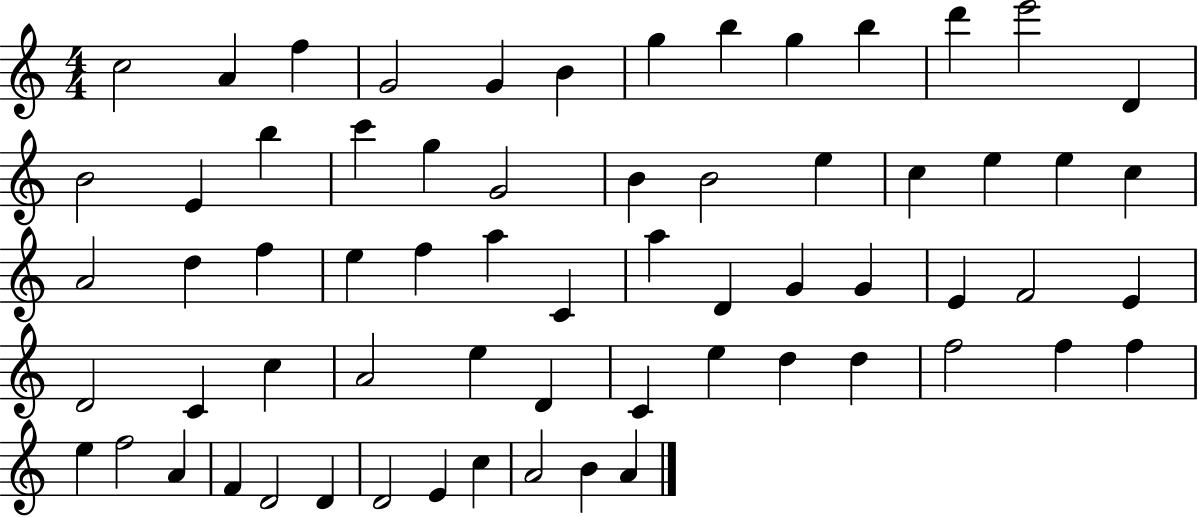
C5/h A4/q F5/q G4/h G4/q B4/q G5/q B5/q G5/q B5/q D6/q E6/h D4/q B4/h E4/q B5/q C6/q G5/q G4/h B4/q B4/h E5/q C5/q E5/q E5/q C5/q A4/h D5/q F5/q E5/q F5/q A5/q C4/q A5/q D4/q G4/q G4/q E4/q F4/h E4/q D4/h C4/q C5/q A4/h E5/q D4/q C4/q E5/q D5/q D5/q F5/h F5/q F5/q E5/q F5/h A4/q F4/q D4/h D4/q D4/h E4/q C5/q A4/h B4/q A4/q